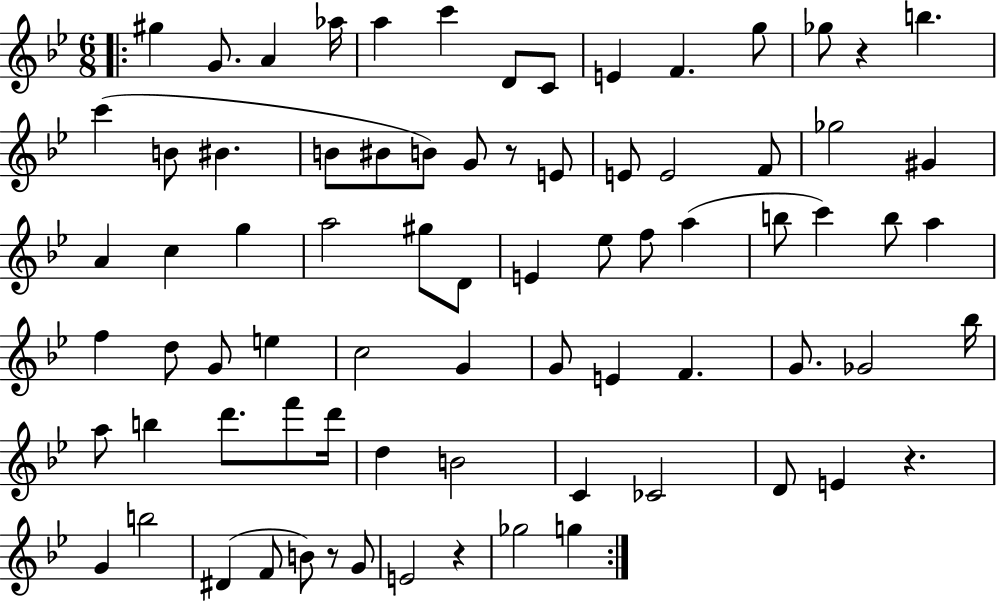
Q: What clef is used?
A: treble